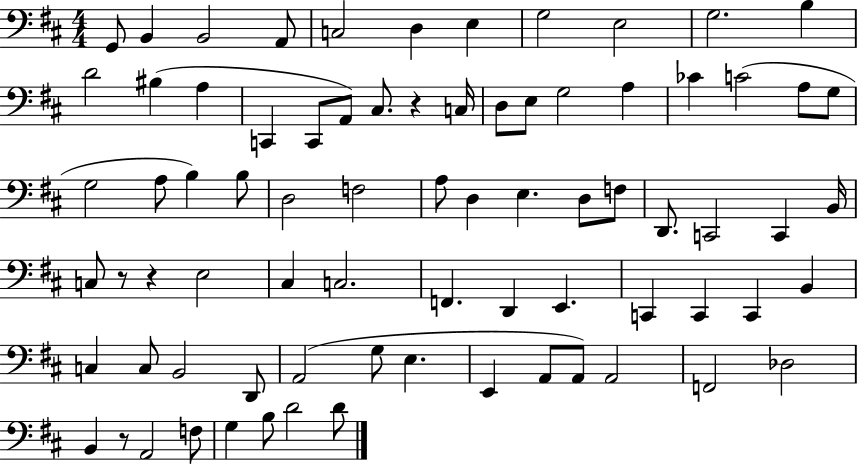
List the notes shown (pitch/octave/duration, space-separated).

G2/e B2/q B2/h A2/e C3/h D3/q E3/q G3/h E3/h G3/h. B3/q D4/h B#3/q A3/q C2/q C2/e A2/e C#3/e. R/q C3/s D3/e E3/e G3/h A3/q Cb4/q C4/h A3/e G3/e G3/h A3/e B3/q B3/e D3/h F3/h A3/e D3/q E3/q. D3/e F3/e D2/e. C2/h C2/q B2/s C3/e R/e R/q E3/h C#3/q C3/h. F2/q. D2/q E2/q. C2/q C2/q C2/q B2/q C3/q C3/e B2/h D2/e A2/h G3/e E3/q. E2/q A2/e A2/e A2/h F2/h Db3/h B2/q R/e A2/h F3/e G3/q B3/e D4/h D4/e